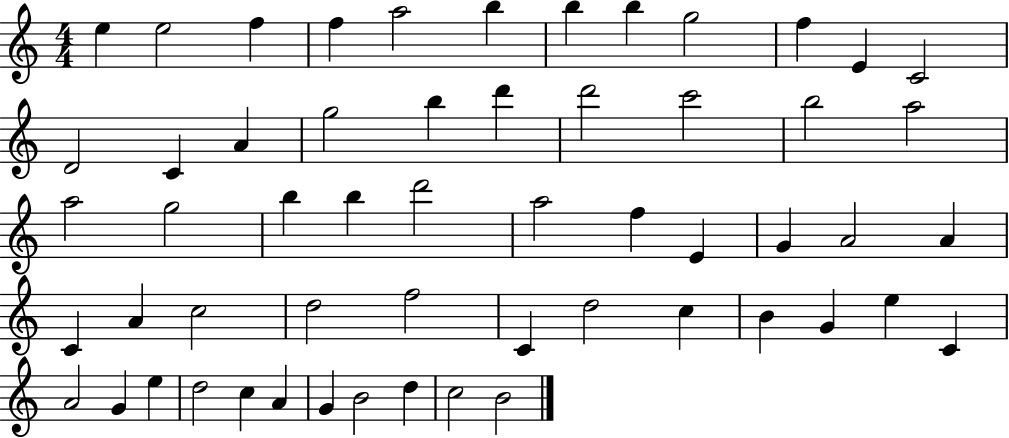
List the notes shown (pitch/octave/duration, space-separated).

E5/q E5/h F5/q F5/q A5/h B5/q B5/q B5/q G5/h F5/q E4/q C4/h D4/h C4/q A4/q G5/h B5/q D6/q D6/h C6/h B5/h A5/h A5/h G5/h B5/q B5/q D6/h A5/h F5/q E4/q G4/q A4/h A4/q C4/q A4/q C5/h D5/h F5/h C4/q D5/h C5/q B4/q G4/q E5/q C4/q A4/h G4/q E5/q D5/h C5/q A4/q G4/q B4/h D5/q C5/h B4/h